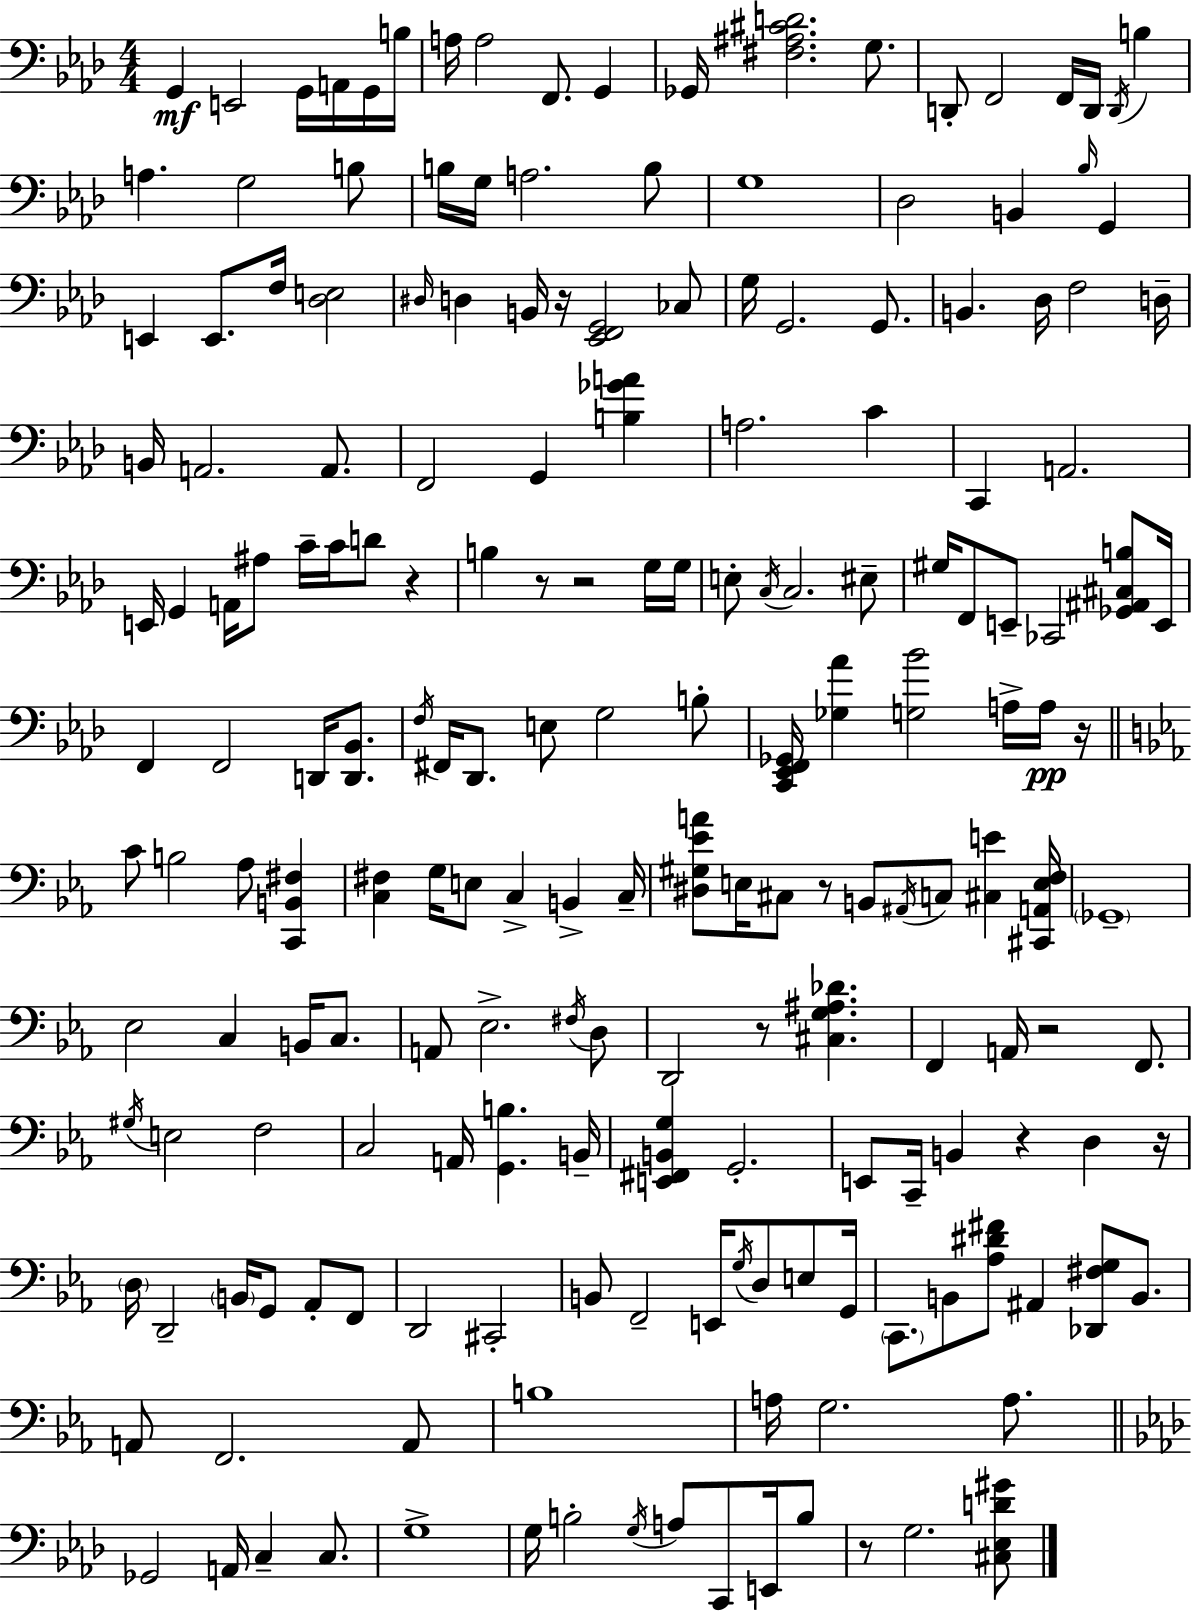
G2/q E2/h G2/s A2/s G2/s B3/s A3/s A3/h F2/e. G2/q Gb2/s [F#3,A#3,C#4,D4]/h. G3/e. D2/e F2/h F2/s D2/s {D2/s} B3/q A3/q. G3/h B3/e B3/s G3/s A3/h. B3/e G3/w Db3/h B2/q {Bb3/s} G2/q E2/q E2/e. F3/s [Db3,E3]/h {D#3/s} D3/q B2/s R/s [Eb2,F2,G2]/h Cb3/e G3/s G2/h. G2/e. B2/q. Db3/s F3/h D3/s B2/s A2/h. A2/e. F2/h G2/q [B3,Gb4,A4]/q A3/h. C4/q C2/q A2/h. E2/s G2/q A2/s A#3/e C4/s C4/s D4/e R/q B3/q R/e R/h G3/s G3/s E3/e {C3/s} C3/h. E#3/e G#3/s F2/e E2/e Cb2/h [Gb2,A#2,C#3,B3]/e E2/s F2/q F2/h D2/s [D2,Bb2]/e. {F3/s} F#2/s Db2/e. E3/e G3/h B3/e [C2,Eb2,F2,Gb2]/s [Gb3,Ab4]/q [G3,Bb4]/h A3/s A3/s R/s C4/e B3/h Ab3/e [C2,B2,F#3]/q [C3,F#3]/q G3/s E3/e C3/q B2/q C3/s [D#3,G#3,Eb4,A4]/e E3/s C#3/e R/e B2/e {A#2/s} C3/e [C#3,E4]/q [C#2,A2,E3,F3]/s Gb2/w Eb3/h C3/q B2/s C3/e. A2/e Eb3/h. {F#3/s} D3/e D2/h R/e [C#3,G3,A#3,Db4]/q. F2/q A2/s R/h F2/e. {G#3/s} E3/h F3/h C3/h A2/s [G2,B3]/q. B2/s [E2,F#2,B2,G3]/q G2/h. E2/e C2/s B2/q R/q D3/q R/s D3/s D2/h B2/s G2/e Ab2/e F2/e D2/h C#2/h B2/e F2/h E2/s {G3/s} D3/e E3/e G2/s C2/e. B2/e [Ab3,D#4,F#4]/e A#2/q [Db2,F#3,G3]/e B2/e. A2/e F2/h. A2/e B3/w A3/s G3/h. A3/e. Gb2/h A2/s C3/q C3/e. G3/w G3/s B3/h {G3/s} A3/e C2/e E2/s B3/e R/e G3/h. [C#3,Eb3,D4,G#4]/e